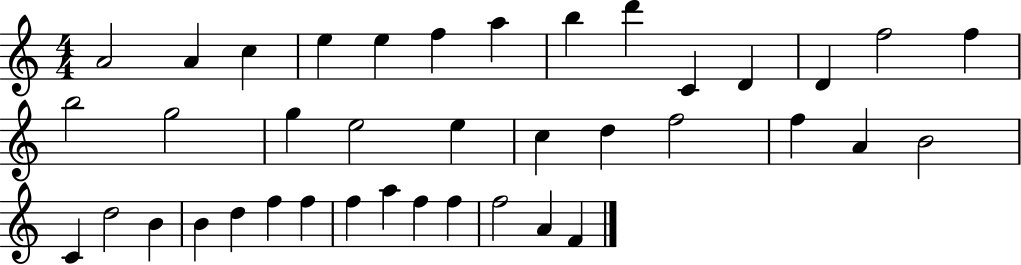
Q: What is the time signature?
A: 4/4